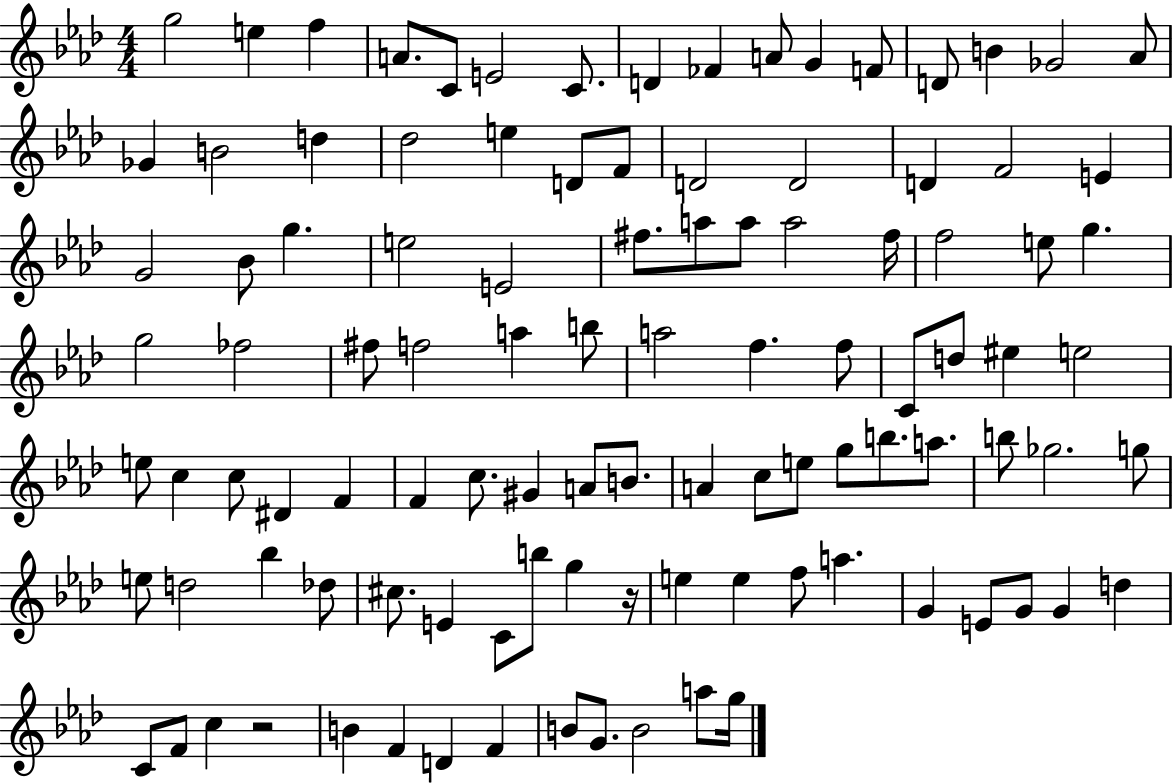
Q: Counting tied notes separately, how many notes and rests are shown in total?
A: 105